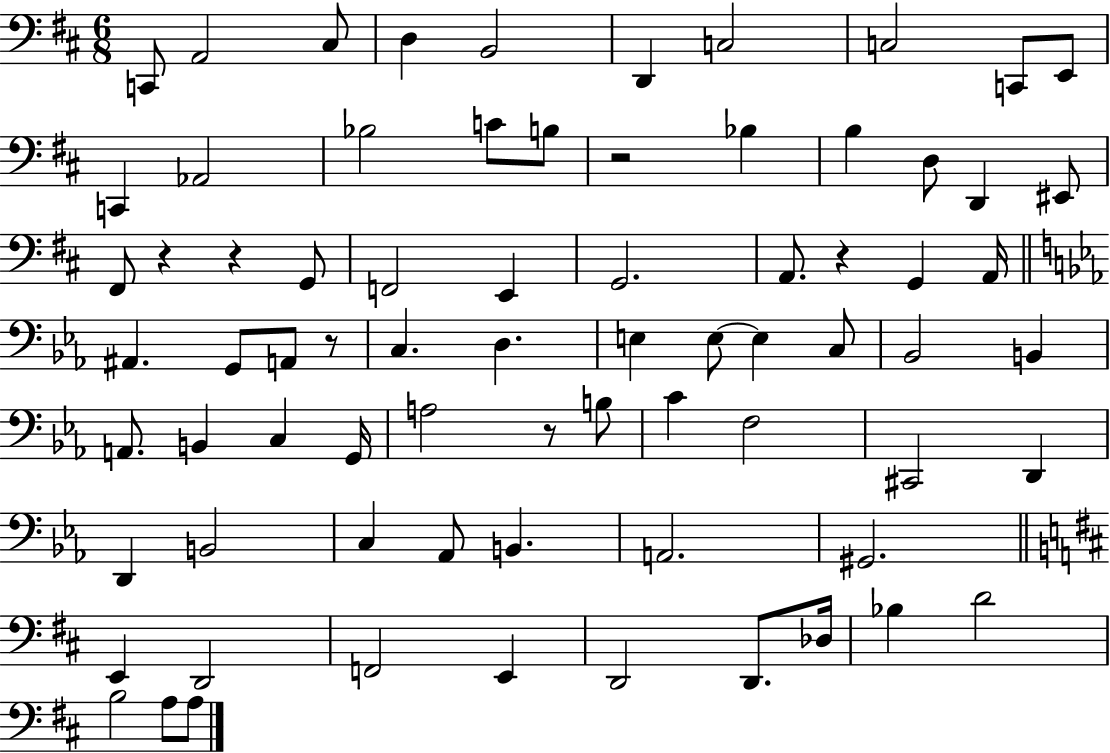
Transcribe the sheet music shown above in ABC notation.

X:1
T:
M:6/8
L:1/8
K:D clef=bass
=C,, A,,4 ^C, | D,2 B,,4 | D,,2 =C,4 | =C,4 =C,, E,, |
=C,,2 _A,,4 | _B,4 =C =B, | z4 _B,2 | B,2 D, D,,2 ^E,, |
F,, z2 z2 G,, | =F,,4 E,,2 | G,,6 | A,,3/2 z2 G,,2 A,,/2 ||
K:Eb clef=bass
^A,,3 G,, =A,, z | C,3 D,3 | =E,2 =E,- =E,2 C, | B,,4 =B,,2 |
=A,,3/2 =B,,2 C,2 G,,/2 | =A,4 z =B, | C2 F,4 | ^C,,4 D,,2 |
D,,2 =B,,4 | C,2 A,, =B,,3 | =A,,6 | ^G,,6 ||
K:D clef=bass
E,,2 D,,4 | =F,,4 E,,2 | D,,4 D,,3/2 _D,/2 | _B,2 D4 |
B,4 A, A, |]